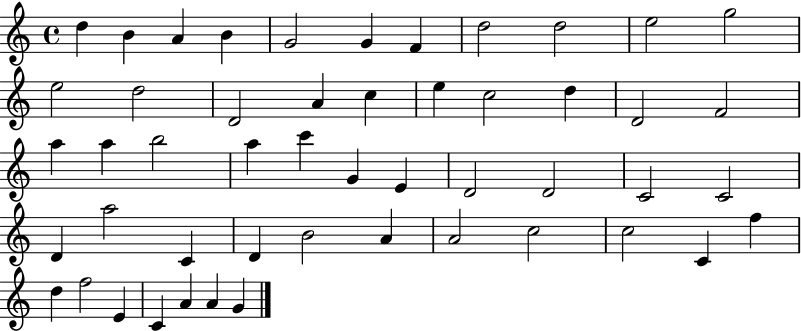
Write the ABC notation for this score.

X:1
T:
M:C
L:1/8
K:C
d2 B2 A2 B2 | G4 G2 F2 | d4 d4 | e4 g4 |
e4 d4 | D4 A2 c2 | e2 c4 d2 | D4 F4 |
a2 a2 b4 | a2 c'2 G2 E2 | D4 D4 | C4 C4 |
D2 a4 C2 | D2 B4 A2 | A4 c4 | c4 C2 f2 |
d2 f4 E2 | C2 A2 A2 G2 |]